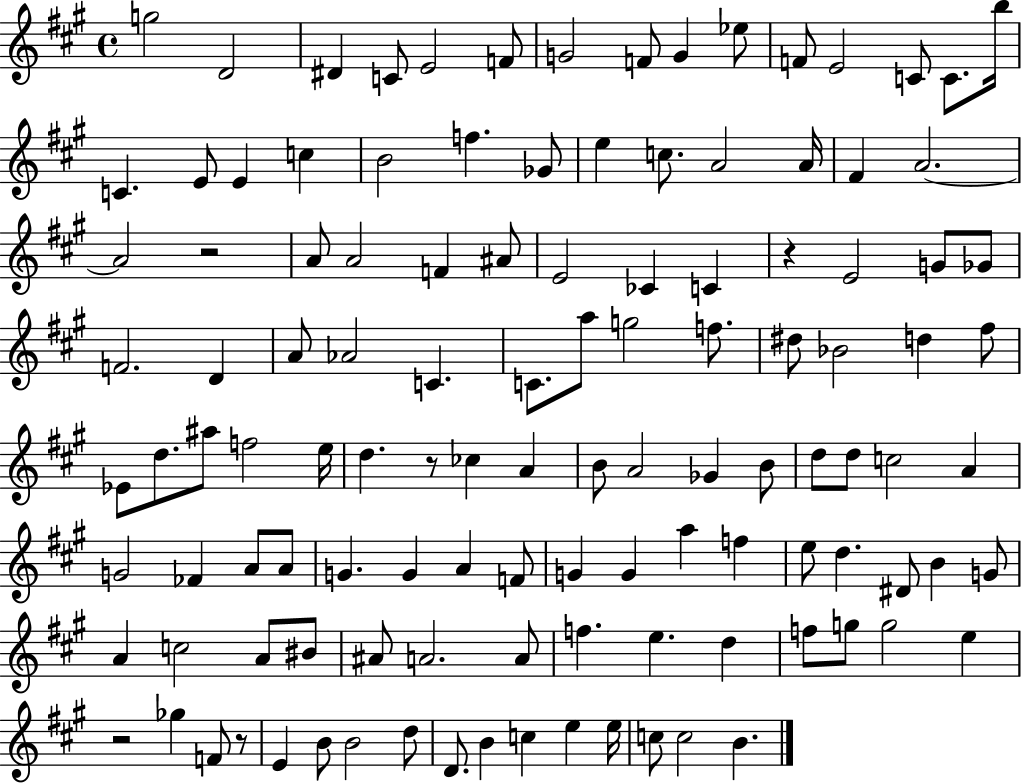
{
  \clef treble
  \time 4/4
  \defaultTimeSignature
  \key a \major
  g''2 d'2 | dis'4 c'8 e'2 f'8 | g'2 f'8 g'4 ees''8 | f'8 e'2 c'8 c'8. b''16 | \break c'4. e'8 e'4 c''4 | b'2 f''4. ges'8 | e''4 c''8. a'2 a'16 | fis'4 a'2.~ | \break a'2 r2 | a'8 a'2 f'4 ais'8 | e'2 ces'4 c'4 | r4 e'2 g'8 ges'8 | \break f'2. d'4 | a'8 aes'2 c'4. | c'8. a''8 g''2 f''8. | dis''8 bes'2 d''4 fis''8 | \break ees'8 d''8. ais''8 f''2 e''16 | d''4. r8 ces''4 a'4 | b'8 a'2 ges'4 b'8 | d''8 d''8 c''2 a'4 | \break g'2 fes'4 a'8 a'8 | g'4. g'4 a'4 f'8 | g'4 g'4 a''4 f''4 | e''8 d''4. dis'8 b'4 g'8 | \break a'4 c''2 a'8 bis'8 | ais'8 a'2. a'8 | f''4. e''4. d''4 | f''8 g''8 g''2 e''4 | \break r2 ges''4 f'8 r8 | e'4 b'8 b'2 d''8 | d'8. b'4 c''4 e''4 e''16 | c''8 c''2 b'4. | \break \bar "|."
}